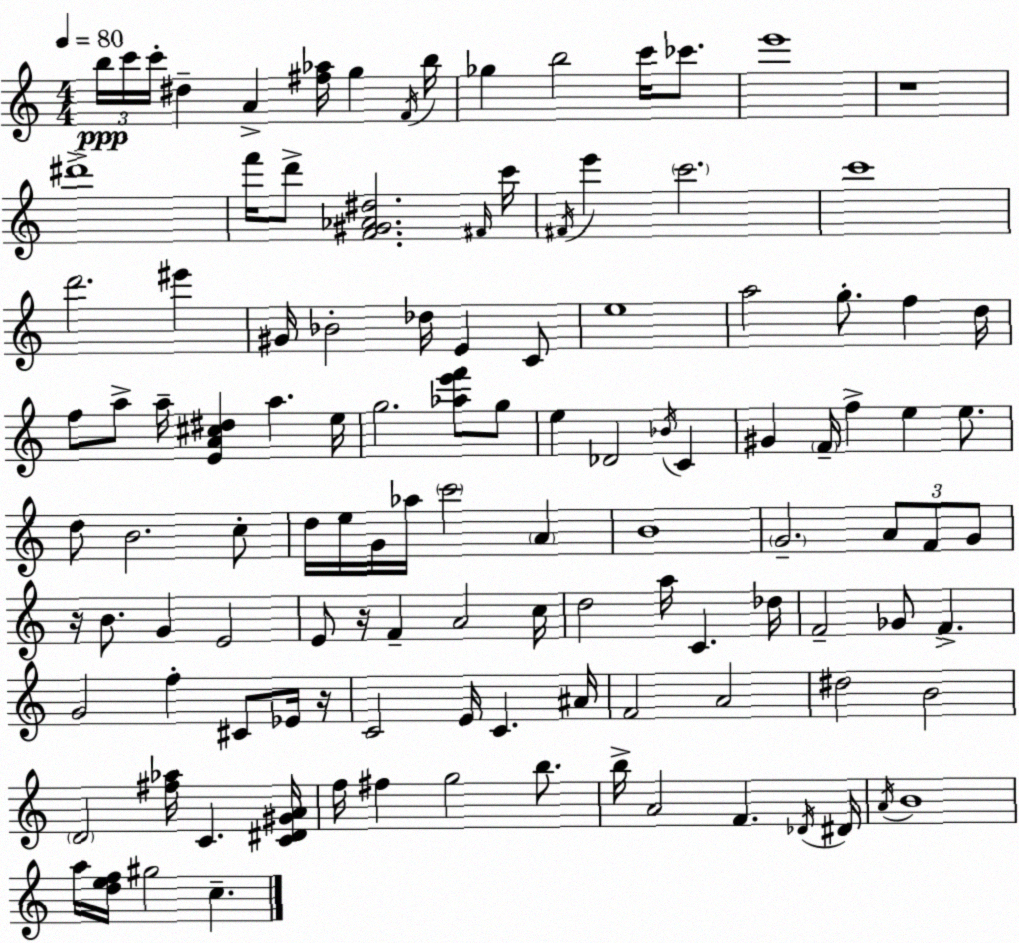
X:1
T:
M:4/4
L:1/8
Q:1/4=80
K:C
(3!ppp!b/2 c'/2 .c'/2 !tenuto!^d2 !accent!A2 [^f_a]/2 g2 {/=F/2} b/2 | _g2 b4 c'/2 _c'3/2 | e'8 | z8 |
!accent!^d'8 | f'/2 !accent!d' [F^G_A^d]6 {^F/2} c'/2 | {/^F/2} e'2 c'6 | c'8 |
d'6 ^e'2 | ^G/2 ._B4 _d/2 E2 C | e8 | a4 .g3/2 f2 d/2 |
f !accent!a !tenuto!a/2 [EA^c^d]2 a3 e/2 | g6 [_ae'f'] g | e2 _D4 {/_B/2} C2 | ^G2 !tenuto!F/2 !accent!f2 e2 e3/2 |
d B6 .c | d/2 e/2 G/2 _a/2 c'4 =A2 | B8 | !tenuto!G6 (3A F G |
z/2 B3/2 G2 E4 | E z/2 !tenuto!F2 A4 c/2 | d4 a/2 C3 _d/2 | !tenuto!F4 _G !accent!F3 |
G4 .f2 ^C _E/2 z/2 | C4 E/2 C3 ^A/2 | F4 A4 | ^d4 B4 |
D4 [^f_a]/2 C3 [C^D^G=A]/2 | f/2 ^f2 g4 b3/2 | !accent!b/2 A4 F3 {/_D/2} ^D/2 | {/A/2} B8 |
a/2 [def]/2 ^g4 !tenuto!c3 |]